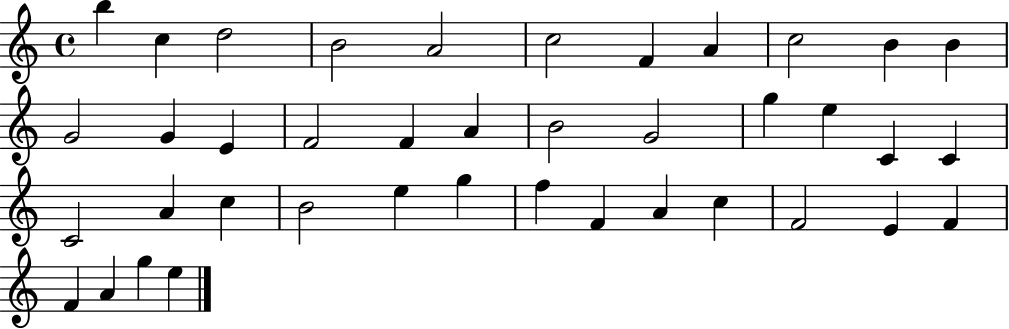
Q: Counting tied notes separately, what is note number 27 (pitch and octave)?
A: B4